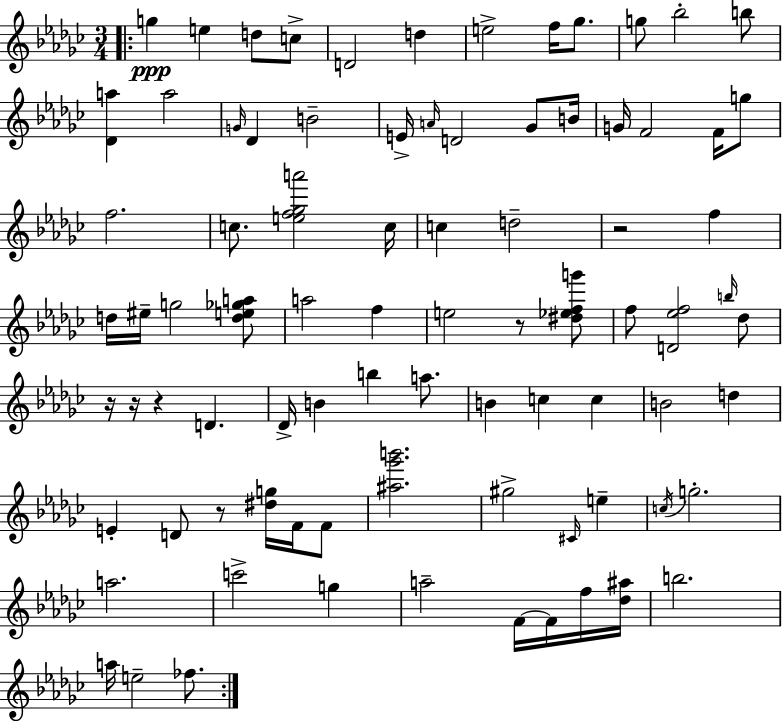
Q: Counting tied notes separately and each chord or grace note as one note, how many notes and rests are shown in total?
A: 84